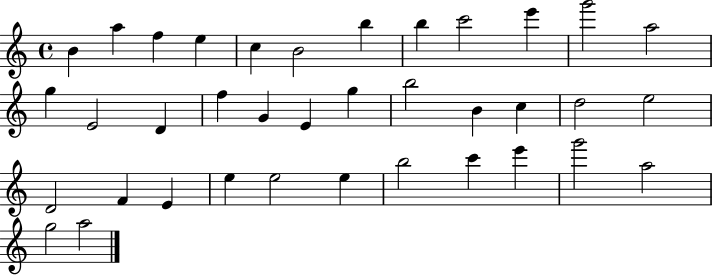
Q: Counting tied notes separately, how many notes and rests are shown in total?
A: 37